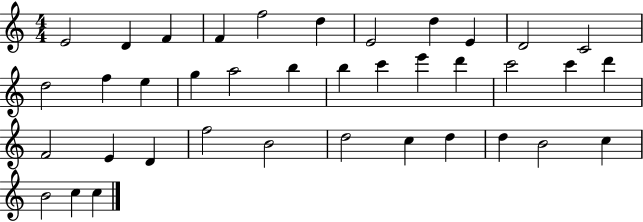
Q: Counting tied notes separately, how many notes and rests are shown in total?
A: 38